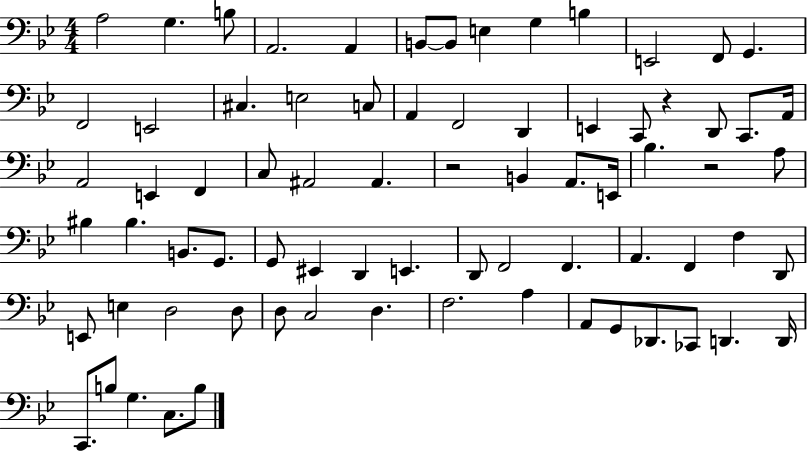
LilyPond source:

{
  \clef bass
  \numericTimeSignature
  \time 4/4
  \key bes \major
  a2 g4. b8 | a,2. a,4 | b,8~ b,8 e4 g4 b4 | e,2 f,8 g,4. | \break f,2 e,2 | cis4. e2 c8 | a,4 f,2 d,4 | e,4 c,8 r4 d,8 c,8. a,16 | \break a,2 e,4 f,4 | c8 ais,2 ais,4. | r2 b,4 a,8. e,16 | bes4. r2 a8 | \break bis4 bis4. b,8. g,8. | g,8 eis,4 d,4 e,4. | d,8 f,2 f,4. | a,4. f,4 f4 d,8 | \break e,8 e4 d2 d8 | d8 c2 d4. | f2. a4 | a,8 g,8 des,8. ces,8 d,4. d,16 | \break c,8. b8 g4. c8. b8 | \bar "|."
}